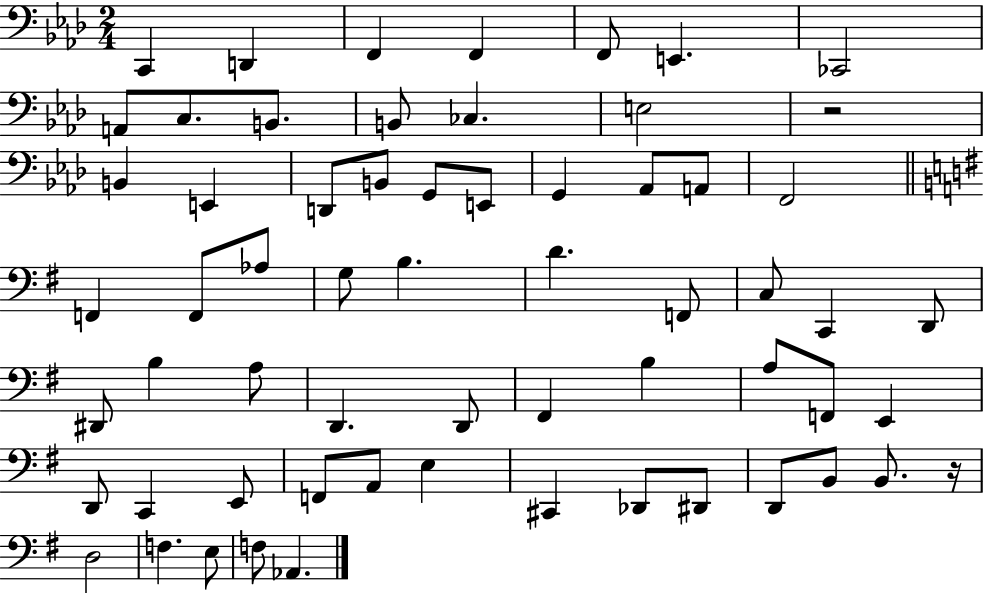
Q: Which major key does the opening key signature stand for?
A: Ab major